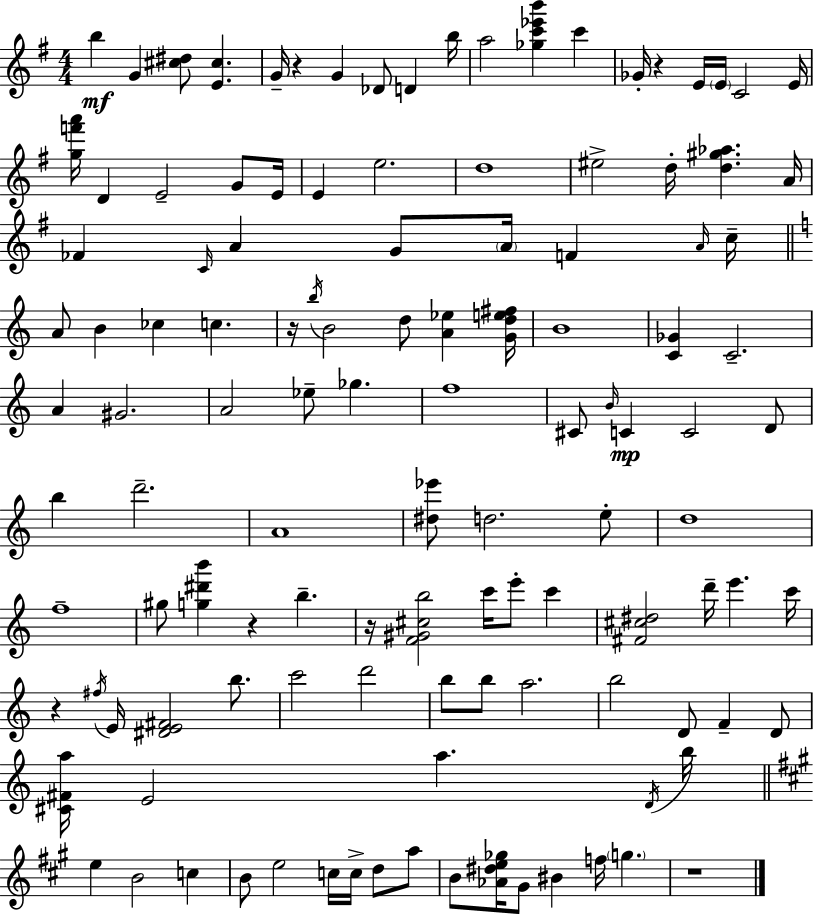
{
  \clef treble
  \numericTimeSignature
  \time 4/4
  \key g \major
  b''4\mf g'4 <cis'' dis''>8 <e' cis''>4. | g'16-- r4 g'4 des'8 d'4 b''16 | a''2 <ges'' c''' ees''' b'''>4 c'''4 | ges'16-. r4 e'16 \parenthesize e'16 c'2 e'16 | \break <g'' f''' a'''>16 d'4 e'2-- g'8 e'16 | e'4 e''2. | d''1 | eis''2-> d''16-. <d'' gis'' aes''>4. a'16 | \break fes'4 \grace { c'16 } a'4 g'8 \parenthesize a'16 f'4 \grace { a'16 } c''16-- | \bar "||" \break \key c \major a'8 b'4 ces''4 c''4. | r16 \acciaccatura { b''16 } b'2 d''8 <a' ees''>4 <g' d'' e'' fis''>16 | b'1 | <c' ges'>4 c'2.-- | \break a'4 gis'2. | a'2 ees''8-- ges''4. | f''1 | cis'8 \grace { b'16 }\mp c'4 c'2 d'8 | \break b''4 d'''2.-- | a'1 | <dis'' ees'''>8 d''2. e''8-. | d''1 | \break f''1-- | gis''8 <g'' dis''' b'''>4 r4 b''4.-- | r16 <f' gis' cis'' b''>2 c'''16 e'''8-. c'''4 | <fis' cis'' dis''>2 d'''16-- e'''4. c'''16 | \break r4 \acciaccatura { fis''16 } e'16 <dis' e' fis'>2 b''8. | c'''2 d'''2 | b''8 b''8 a''2. | b''2 d'8 f'4-- d'8 | \break <cis' fis' a''>16 e'2 a''4. \acciaccatura { d'16 } b''16 | \bar "||" \break \key a \major e''4 b'2 c''4 | b'8 e''2 c''16 c''16-> d''8 a''8 | b'8 <aes' dis'' e'' ges''>16 gis'8 bis'4 f''16 \parenthesize g''4. | r1 | \break \bar "|."
}